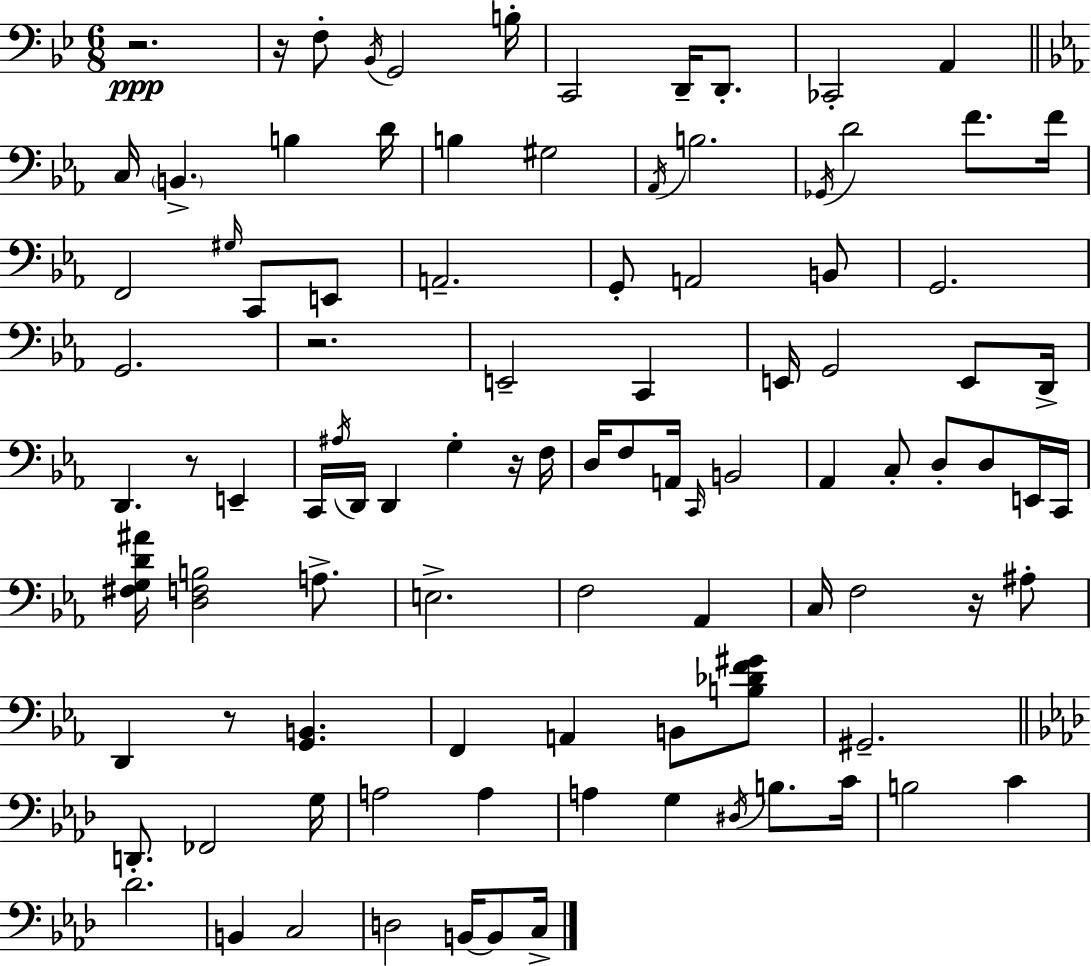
R/h. R/s F3/e {Bb2/s} G2/h B3/s C2/h D2/s D2/e. Cb2/h A2/q C3/s B2/q. B3/q D4/s B3/q G#3/h {Ab2/s} B3/h. {Gb2/s} D4/h F4/e. F4/s F2/h {G#3/s} C2/e E2/e A2/h. G2/e A2/h B2/e G2/h. G2/h. R/h. E2/h C2/q E2/s G2/h E2/e D2/s D2/q. R/e E2/q C2/s {A#3/s} D2/s D2/q G3/q R/s F3/s D3/s F3/e A2/s {C2/s} B2/h Ab2/q C3/e D3/e D3/e E2/s C2/s [F#3,G3,D4,A#4]/s [D3,F3,B3]/h A3/e. E3/h. F3/h Ab2/q C3/s F3/h R/s A#3/e D2/q R/e [G2,B2]/q. F2/q A2/q B2/e [B3,Db4,F4,G#4]/e G#2/h. D2/e. Fb2/h G3/s A3/h A3/q A3/q G3/q {D#3/s} B3/e. C4/s B3/h C4/q Db4/h. B2/q C3/h D3/h B2/s B2/e C3/s